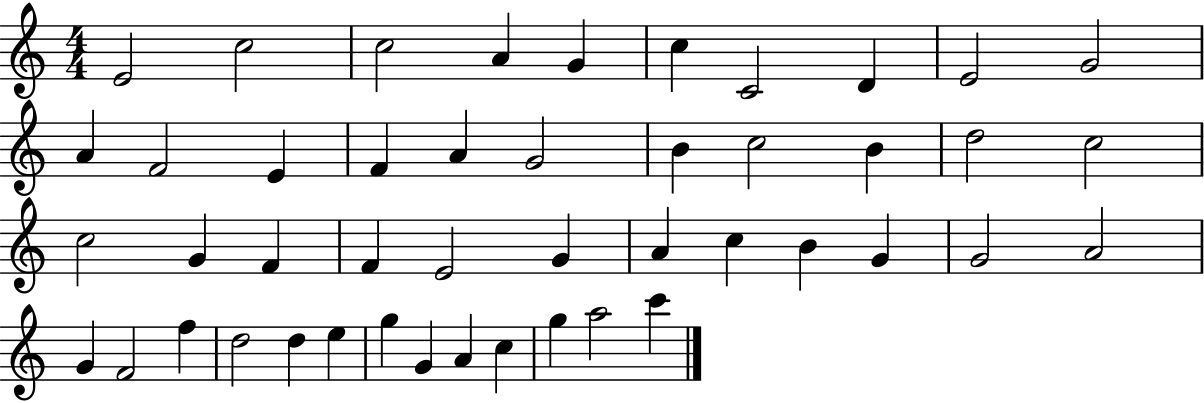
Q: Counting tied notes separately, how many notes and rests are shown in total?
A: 46